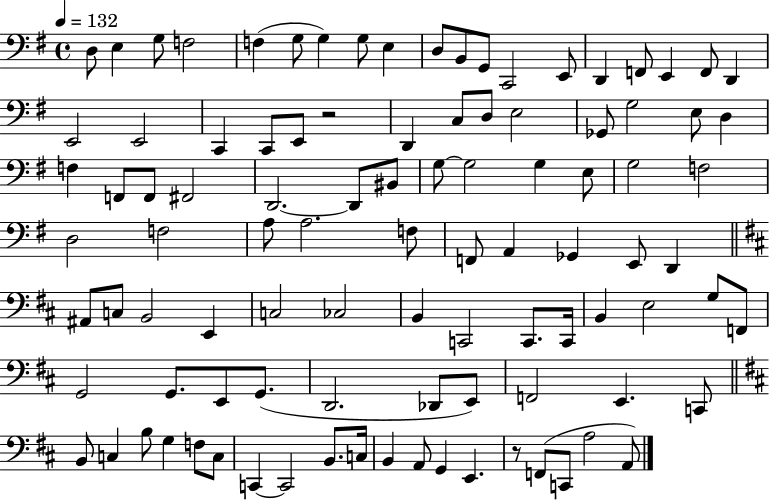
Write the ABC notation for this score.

X:1
T:
M:C
L:1/8
Q:1/4=132
K:G clef=bass
D, E,2 G, =F,4 | (=F,2 G, G,2) G, E,2 | D, B,, G,, C,,4 E,, | D,,2 =F,, E,,2 =F,, D,,2 |
E,,4 E,,4 | C,,2 C,, E,, z4 | D,,2 C, D, E,4 | _G,, =G,4 E, D,2 |
=F,2 =F,, =F,, ^F,,4 | D,,6- D,, ^B,, | G,- G,4 G,2 E, | G,4 =F,4 |
D,4 =F,4 | A, A,6 =F, | =F,, A,,2 _G,,2 E,, D,,2 ||
K:D clef=bass
^A,, =C, B,,4 E,,2 | =C,4 _C,4 | B,,2 =C,,4 =C,,3/2 =C,,/2 | B,,2 E,4 G, =F,, |
G,,4 G,,3/2 E,, (G,,3/2 | D,,6 _D,, E,,) | =F,,4 E,,3 =C,, ||
K:D clef=bass
B,, =C,2 B, G,2 =F, =C, | =C,,2- =C,,4 B,,3/2 =C,/2 | B,,2 A,, G,,2 E,,3 | z (=F,, =C,, A,4 A,,) |]